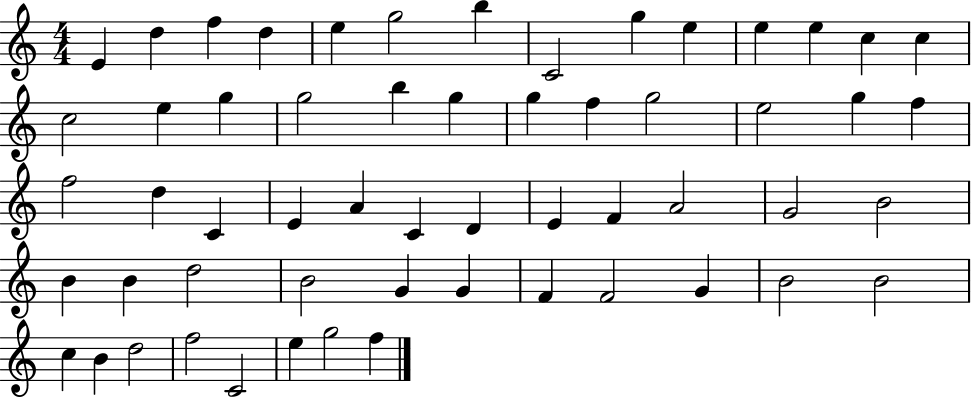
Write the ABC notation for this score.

X:1
T:
M:4/4
L:1/8
K:C
E2 d2 f2 d2 | e2 g4 b2 | C4 g2 e2 | e2 e2 c2 c2 |
c4 e2 g2 | g4 b2 g2 | g2 f2 g4 | e4 g2 f2 |
f4 d2 C2 | E2 A2 C2 D2 | E2 F2 A4 | G4 B4 |
B2 B2 d4 | B4 G2 G2 | F2 F4 G2 | B4 B4 |
c2 B2 d4 | f4 C4 | e2 g4 f2 |]